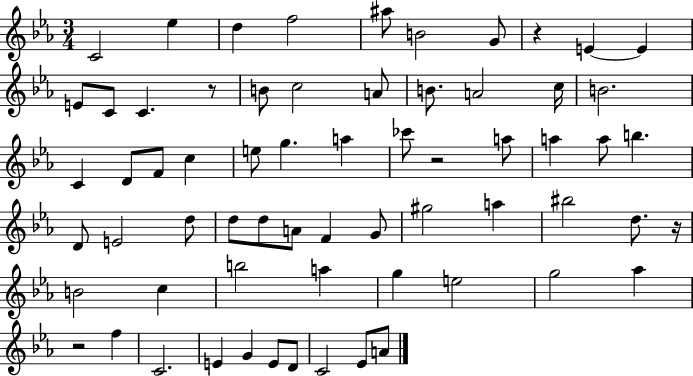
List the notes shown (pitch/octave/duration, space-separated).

C4/h Eb5/q D5/q F5/h A#5/e B4/h G4/e R/q E4/q E4/q E4/e C4/e C4/q. R/e B4/e C5/h A4/e B4/e. A4/h C5/s B4/h. C4/q D4/e F4/e C5/q E5/e G5/q. A5/q Cb6/e R/h A5/e A5/q A5/e B5/q. D4/e E4/h D5/e D5/e D5/e A4/e F4/q G4/e G#5/h A5/q B#5/h D5/e. R/s B4/h C5/q B5/h A5/q G5/q E5/h G5/h Ab5/q R/h F5/q C4/h. E4/q G4/q E4/e D4/e C4/h Eb4/e A4/e